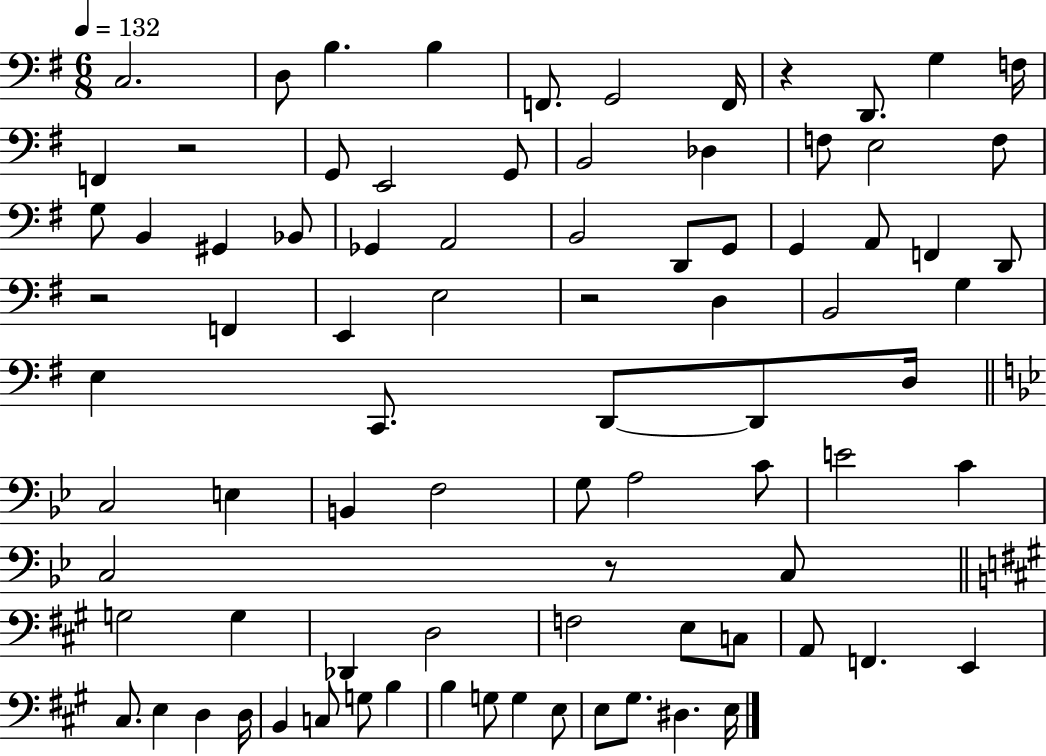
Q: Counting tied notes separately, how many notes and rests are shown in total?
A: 85